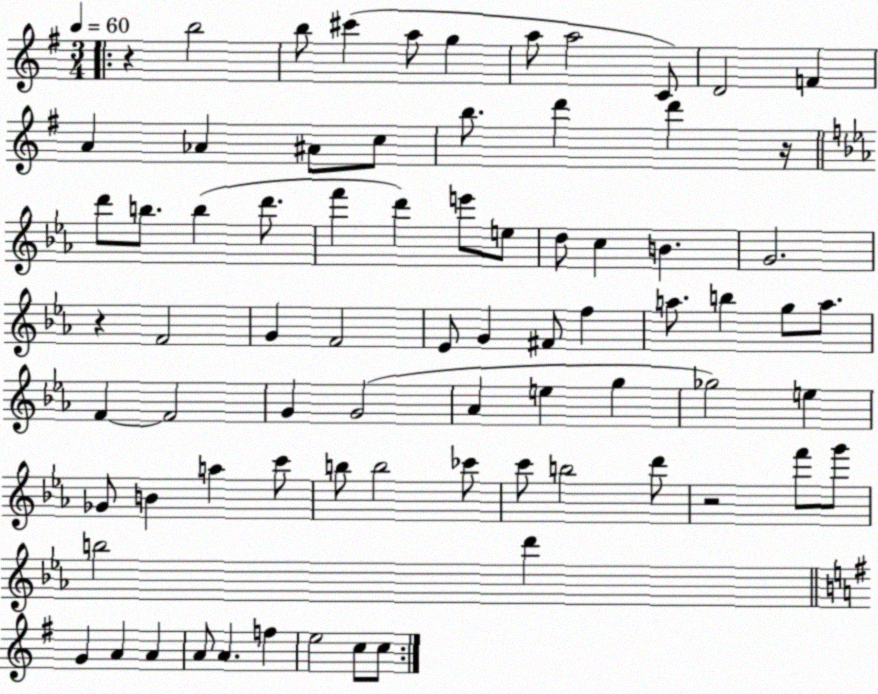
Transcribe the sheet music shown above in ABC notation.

X:1
T:
M:3/4
L:1/8
Q:1/4=60
K:G
|: z2 b4 | b (^c'2 a g2 | a a4 C) | D4 =F2 |
A2 _A2 ^A c | b3/2 d'2 d'2 z/2 ||
K:Cm
d' =b3/2 (=b2 d'3/2 | f'2 d'2) =e' =e | d c2 =B3 | G6 |
z2 F4 | G2 F4 | E G2 ^F =f2 | =a3/2 =b2 g =a3/2 |
F2- F4 | G2 (G4 | A2 =e2 g2 | _g4) =e2 |
_G =B2 =a2 c' | =b =b4 _c' | c' =b4 d' | z4 f' g' |
=b4 d'2 ||
K:G
G2 A2 A2 | A A3 =f2 | e4 c c :|